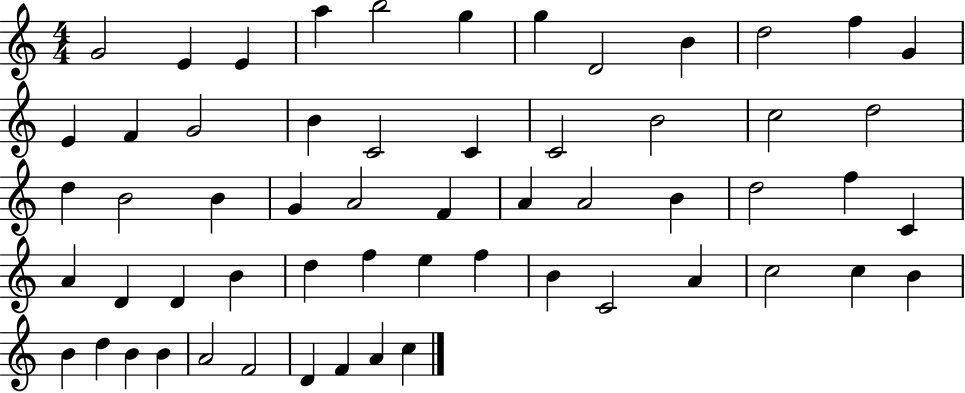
G4/h E4/q E4/q A5/q B5/h G5/q G5/q D4/h B4/q D5/h F5/q G4/q E4/q F4/q G4/h B4/q C4/h C4/q C4/h B4/h C5/h D5/h D5/q B4/h B4/q G4/q A4/h F4/q A4/q A4/h B4/q D5/h F5/q C4/q A4/q D4/q D4/q B4/q D5/q F5/q E5/q F5/q B4/q C4/h A4/q C5/h C5/q B4/q B4/q D5/q B4/q B4/q A4/h F4/h D4/q F4/q A4/q C5/q